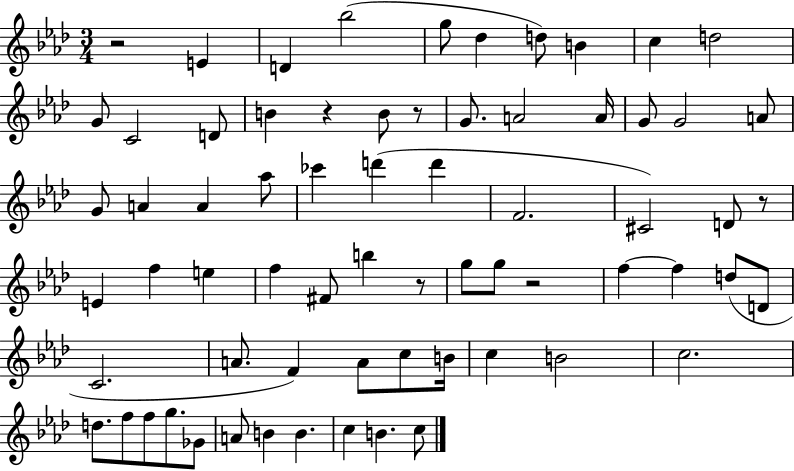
R/h E4/q D4/q Bb5/h G5/e Db5/q D5/e B4/q C5/q D5/h G4/e C4/h D4/e B4/q R/q B4/e R/e G4/e. A4/h A4/s G4/e G4/h A4/e G4/e A4/q A4/q Ab5/e Cb6/q D6/q D6/q F4/h. C#4/h D4/e R/e E4/q F5/q E5/q F5/q F#4/e B5/q R/e G5/e G5/e R/h F5/q F5/q D5/e D4/e C4/h. A4/e. F4/q A4/e C5/e B4/s C5/q B4/h C5/h. D5/e. F5/e F5/e G5/e. Gb4/e A4/e B4/q B4/q. C5/q B4/q. C5/e